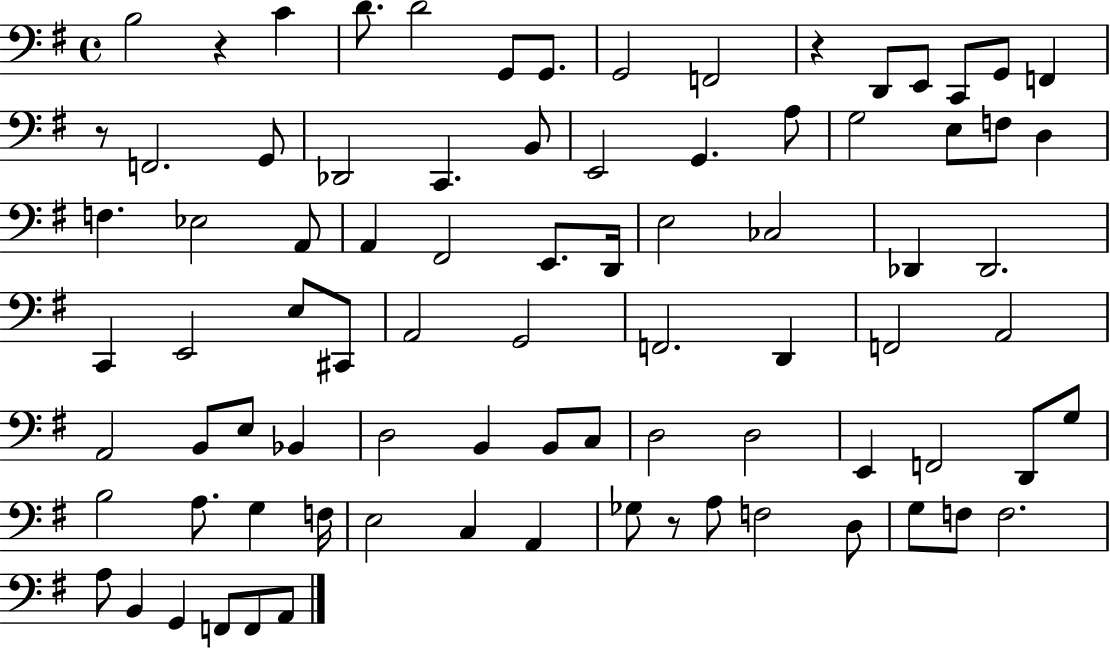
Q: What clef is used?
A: bass